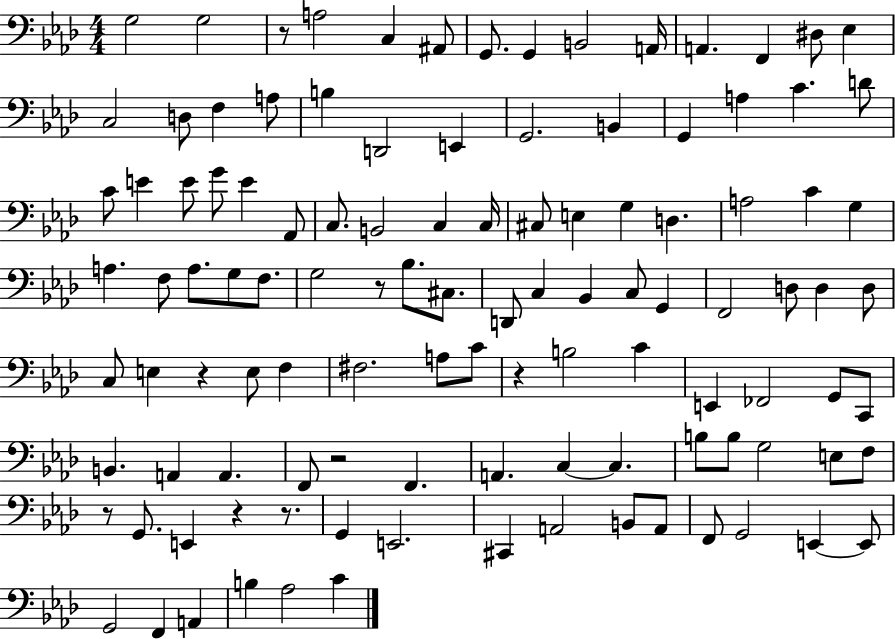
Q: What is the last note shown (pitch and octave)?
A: C4